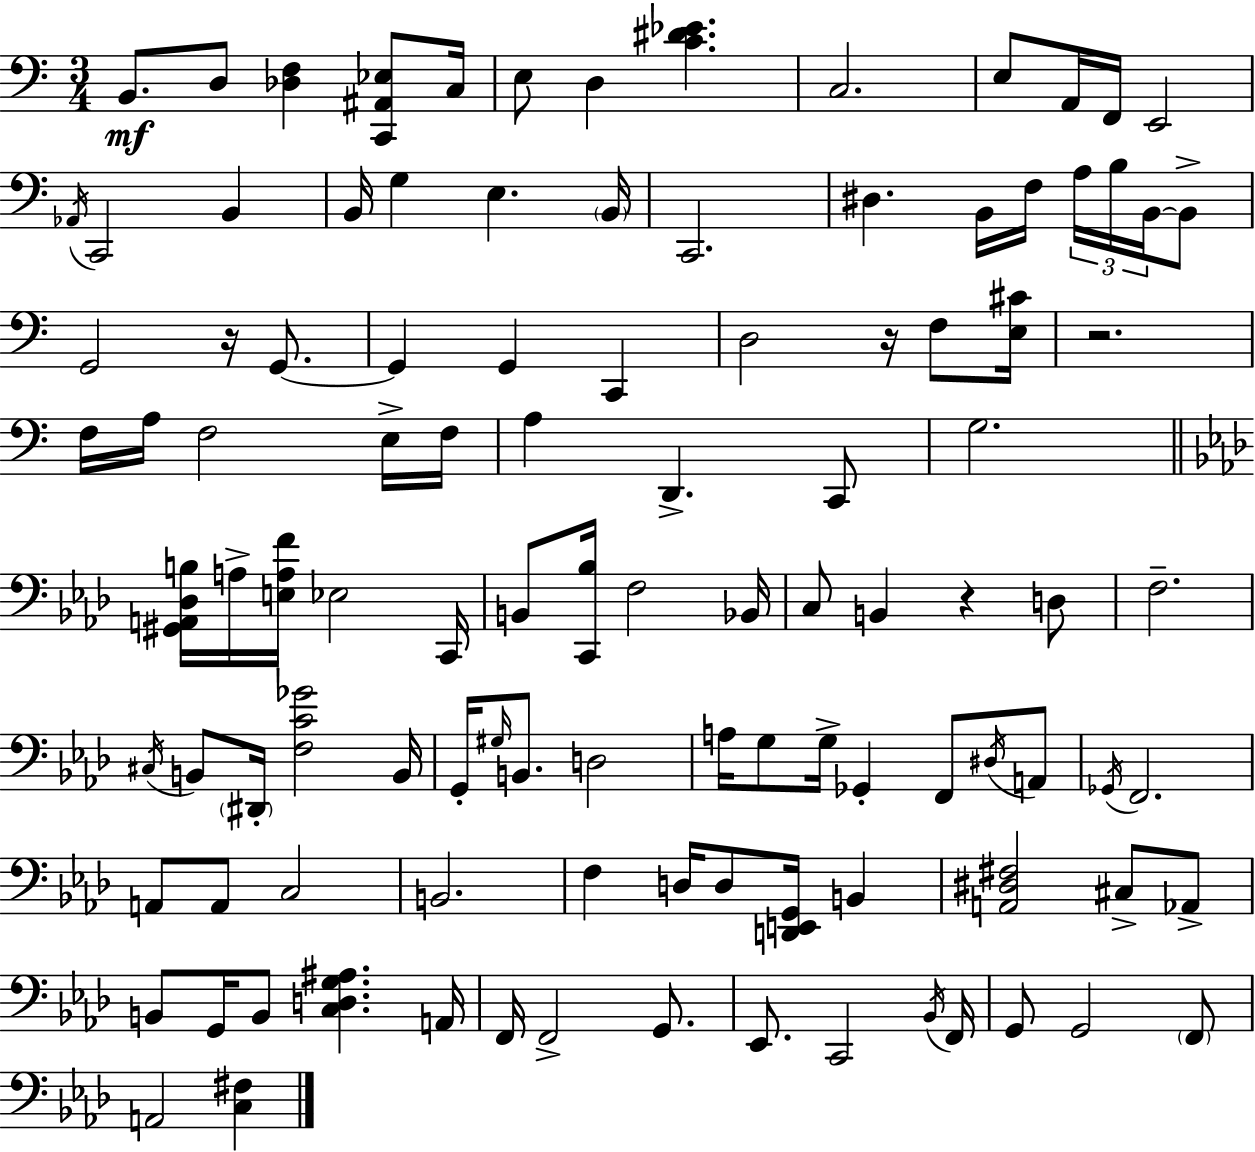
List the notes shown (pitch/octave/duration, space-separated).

B2/e. D3/e [Db3,F3]/q [C2,A#2,Eb3]/e C3/s E3/e D3/q [C4,D#4,Eb4]/q. C3/h. E3/e A2/s F2/s E2/h {Ab2/s} C2/h B2/q B2/s G3/q E3/q. B2/s C2/h. D#3/q. B2/s F3/s 3(A3/s B3/s B2/s) B2/e G2/h R/s G2/e. G2/q G2/q C2/q D3/h R/s F3/e [E3,C#4]/s R/h. F3/s A3/s F3/h E3/s F3/s A3/q D2/q. C2/e G3/h. [G#2,A2,Db3,B3]/s A3/s [E3,A3,F4]/s Eb3/h C2/s B2/e [C2,Bb3]/s F3/h Bb2/s C3/e B2/q R/q D3/e F3/h. {C#3/s} B2/e D#2/s [F3,C4,Gb4]/h B2/s G2/s {G#3/s} B2/e. D3/h A3/s G3/e G3/s Gb2/q F2/e {D#3/s} A2/e {Gb2/s} F2/h. A2/e A2/e C3/h B2/h. F3/q D3/s D3/e [D2,E2,G2]/s B2/q [A2,D#3,F#3]/h C#3/e Ab2/e B2/e G2/s B2/e [C3,D3,G3,A#3]/q. A2/s F2/s F2/h G2/e. Eb2/e. C2/h {Bb2/s} F2/s G2/e G2/h F2/e A2/h [C3,F#3]/q